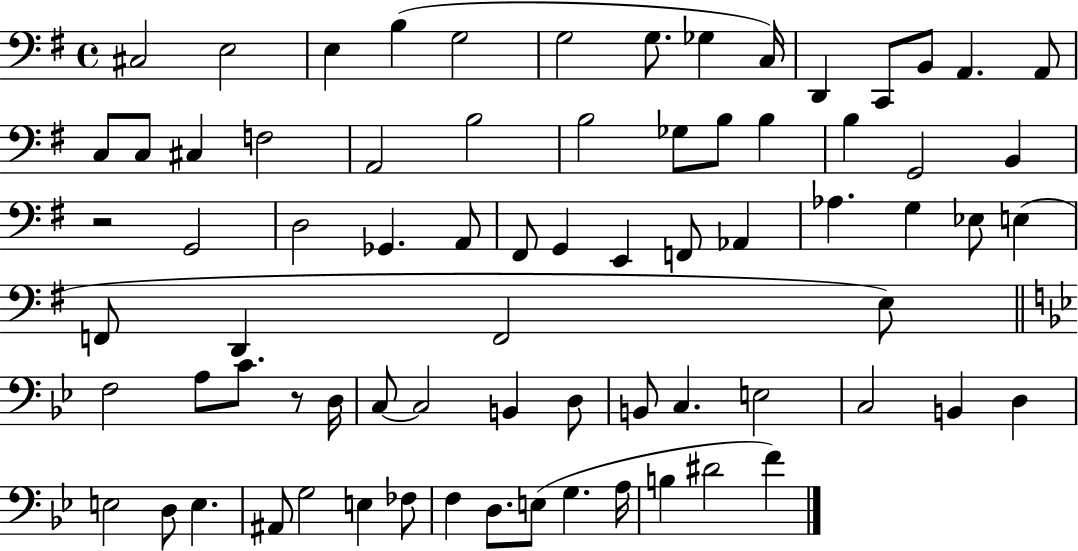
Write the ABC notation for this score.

X:1
T:
M:C
L:1/8
K:G clef=bass
^C,4 E,4 | E,2 (B,2 G,4 | G,4 G,3/2 _G,2 C,/2) | D,,2 C,, B,, A,,3 A,, |
C, C, ^C,2 =F,4 | A,,4 B,4 | B,4 _G, B, B,2 | B,2 G,,4 B,,2 |
z4 G,,4 | D,4 _G,,3 A,, | F,, G,,2 E,,2 =F,, _A,,2 | _A,3 G,2 _E, (=E,2 |
=F,, D,,2 =F,,4 E,) ||
K:Bb clef=bass
F,4 A, C3/2 z D,/2 | C,- C,4 =B,,2 D, | =B,, C,3 =E,4 | C,4 =B,,2 D,2 |
=E,4 D, =E,3 | ^A,, G,4 =E,2 _F, | F,2 D,3/2 (=E, G,3 A,/2 | =B,2 ^D4 F2) |]